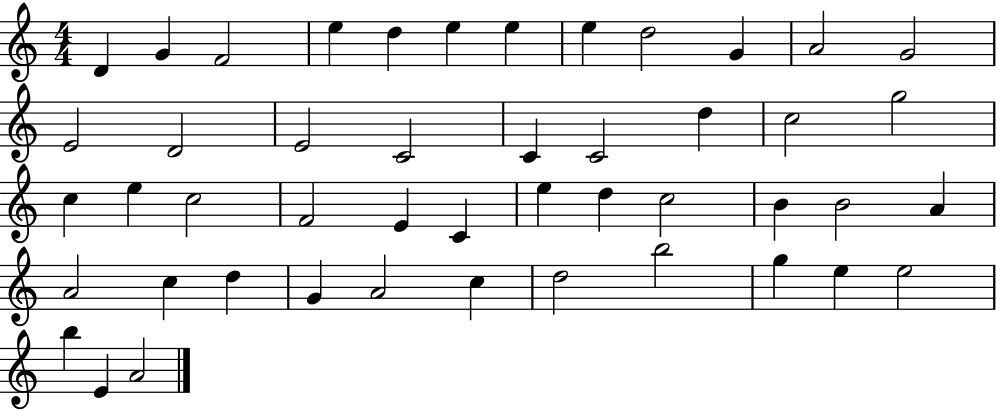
X:1
T:
M:4/4
L:1/8
K:C
D2 G2 F4 | e2 d2 e2 e2 | e2 d4 G2 | A4 G4 |
E4 D4 | E4 C4 | C2 C4 d2 | c4 g4 |
c2 e2 c4 | F4 E2 C2 | e2 d2 c4 | B2 B4 A2 |
A4 c2 d2 | G2 A4 c2 | d4 b4 | g2 e2 e4 |
b2 E2 A4 |]